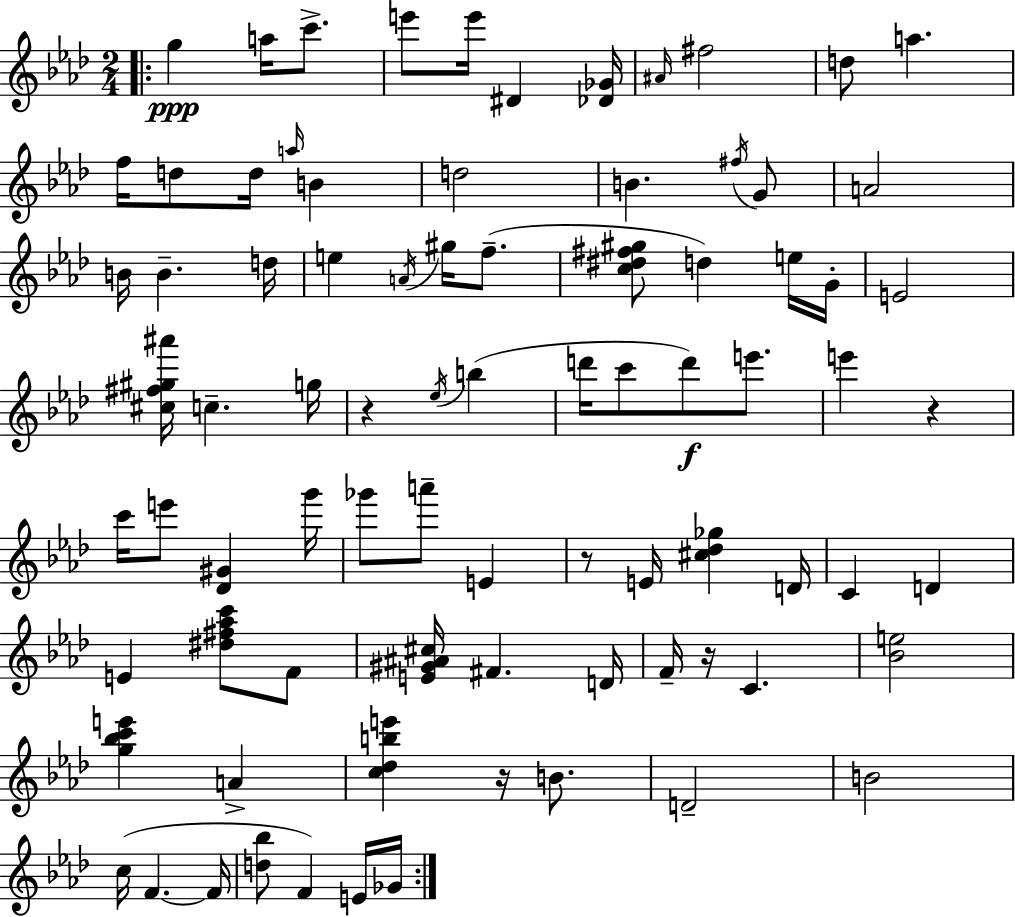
G5/q A5/s C6/e. E6/e E6/s D#4/q [Db4,Gb4]/s {A#4/s} F#5/h D5/e A5/q. F5/s D5/e D5/s {A5/s} B4/q D5/h B4/q. {F#5/s} G4/e A4/h B4/s B4/q. D5/s E5/q {A4/s} G#5/s F5/e. [C5,D#5,F#5,G#5]/e D5/q E5/s G4/s E4/h [C#5,F#5,G#5,A#6]/s C5/q. G5/s R/q {Eb5/s} B5/q D6/s C6/e D6/e E6/e. E6/q R/q C6/s E6/e [Db4,G#4]/q G6/s Gb6/e A6/e E4/q R/e E4/s [C#5,Db5,Gb5]/q D4/s C4/q D4/q E4/q [D#5,F#5,Ab5,C6]/e F4/e [E4,G#4,A#4,C#5]/s F#4/q. D4/s F4/s R/s C4/q. [Bb4,E5]/h [G5,Bb5,C6,E6]/q A4/q [C5,Db5,B5,E6]/q R/s B4/e. D4/h B4/h C5/s F4/q. F4/s [D5,Bb5]/e F4/q E4/s Gb4/s